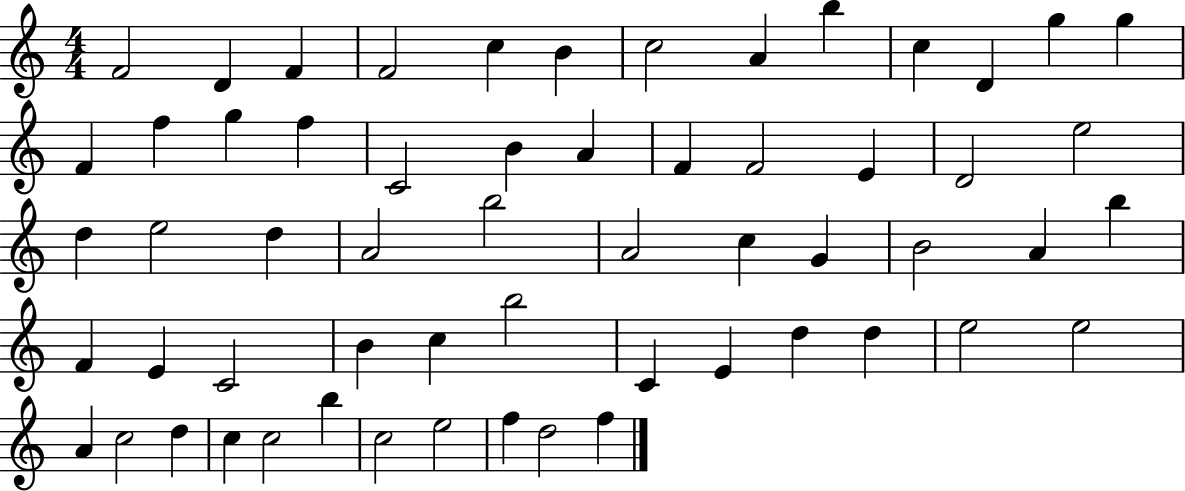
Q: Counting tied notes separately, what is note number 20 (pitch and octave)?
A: A4